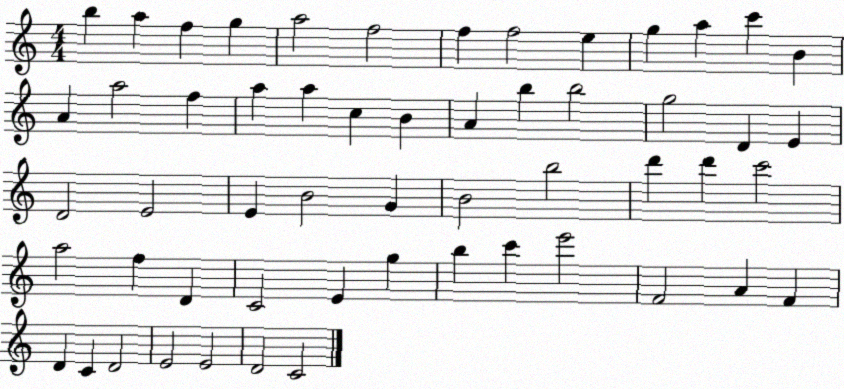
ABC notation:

X:1
T:
M:4/4
L:1/8
K:C
b2 a2 f2 g2 | a4 f4 | f2 f4 e2 | g2 a2 c'2 B2 |
A2 a4 f2 | a2 a2 c2 B2 | A2 b2 b4 | g4 D2 E2 |
D4 E4 | E2 B4 G2 | B4 b4 | d'2 d'2 c'4 |
a4 f2 D2 | C4 E2 g2 | b2 c'2 e'4 | F4 A2 F2 |
D2 C2 D4 | E4 E4 | D4 C4 |]